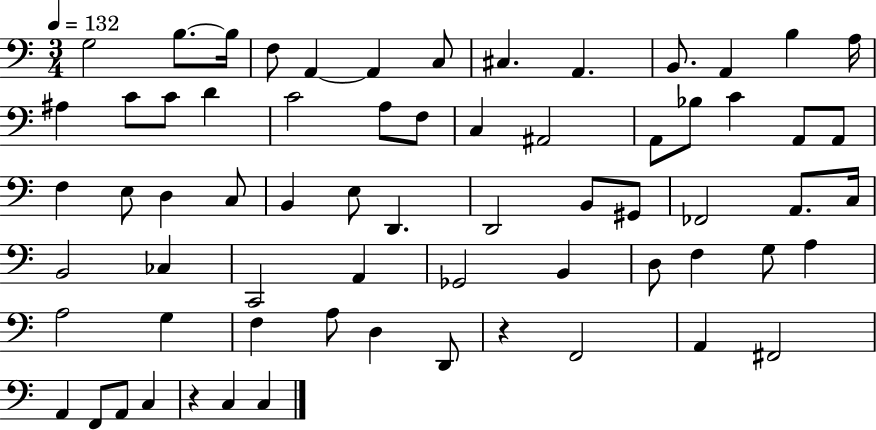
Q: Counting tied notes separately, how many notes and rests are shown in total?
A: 67